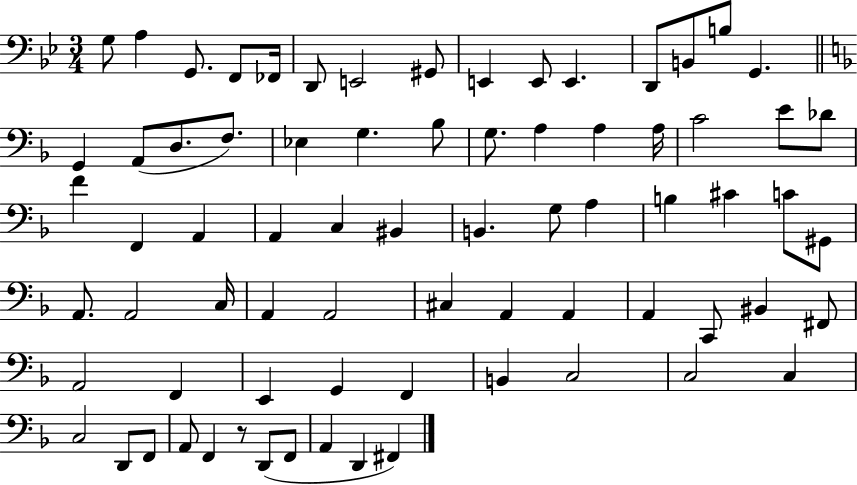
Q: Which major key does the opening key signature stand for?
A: Bb major